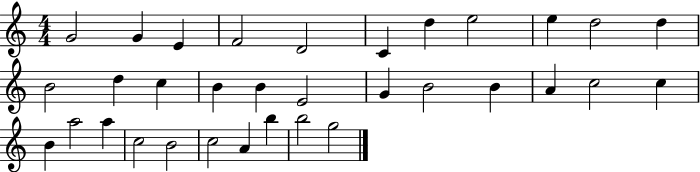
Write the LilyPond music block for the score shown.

{
  \clef treble
  \numericTimeSignature
  \time 4/4
  \key c \major
  g'2 g'4 e'4 | f'2 d'2 | c'4 d''4 e''2 | e''4 d''2 d''4 | \break b'2 d''4 c''4 | b'4 b'4 e'2 | g'4 b'2 b'4 | a'4 c''2 c''4 | \break b'4 a''2 a''4 | c''2 b'2 | c''2 a'4 b''4 | b''2 g''2 | \break \bar "|."
}